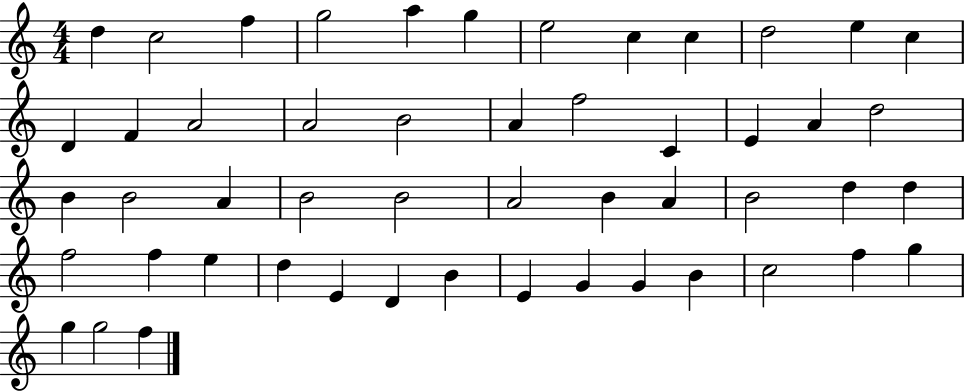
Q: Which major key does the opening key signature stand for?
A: C major